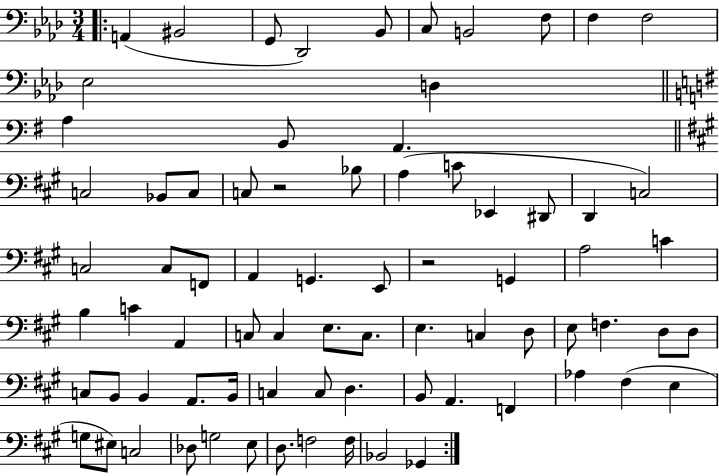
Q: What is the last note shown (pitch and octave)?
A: Gb2